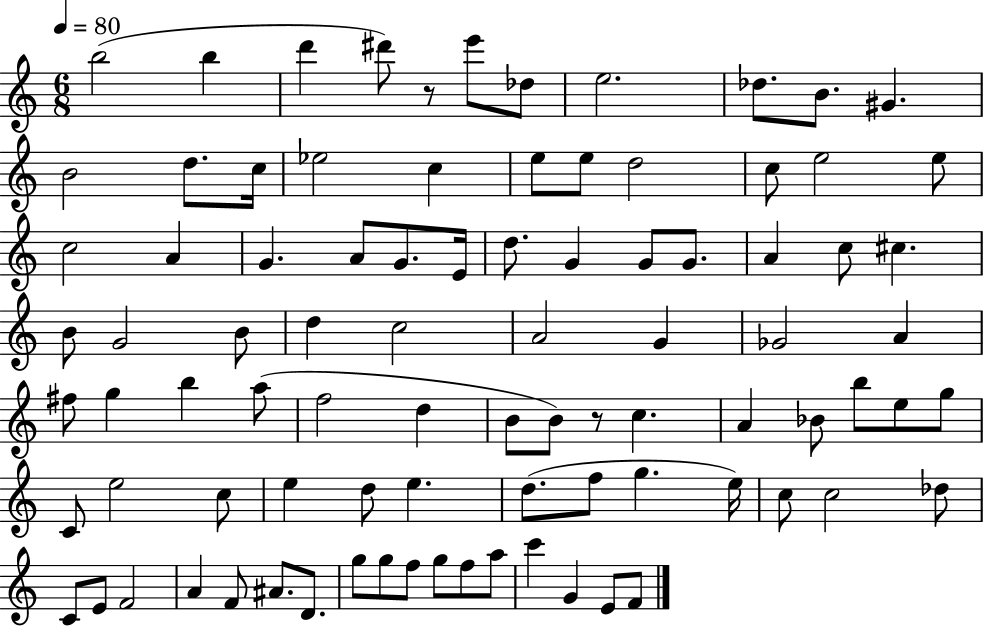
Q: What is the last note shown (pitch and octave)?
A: F4